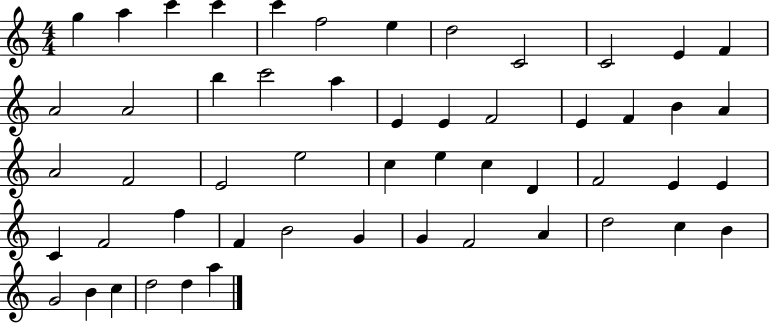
G5/q A5/q C6/q C6/q C6/q F5/h E5/q D5/h C4/h C4/h E4/q F4/q A4/h A4/h B5/q C6/h A5/q E4/q E4/q F4/h E4/q F4/q B4/q A4/q A4/h F4/h E4/h E5/h C5/q E5/q C5/q D4/q F4/h E4/q E4/q C4/q F4/h F5/q F4/q B4/h G4/q G4/q F4/h A4/q D5/h C5/q B4/q G4/h B4/q C5/q D5/h D5/q A5/q